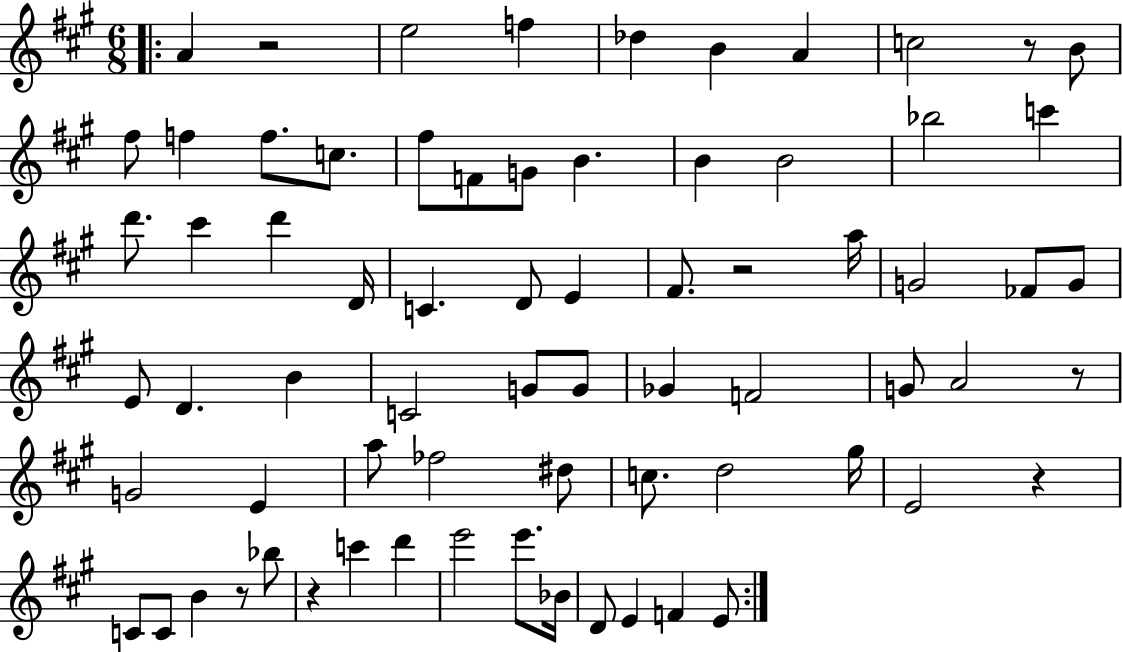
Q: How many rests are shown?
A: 7